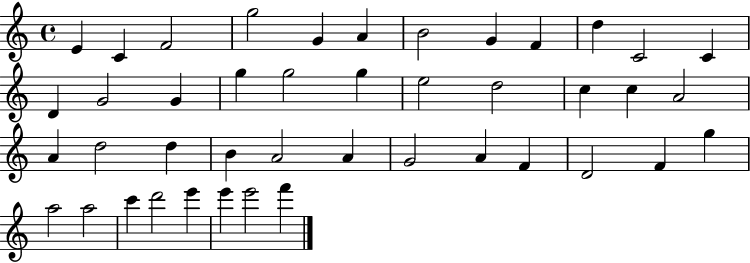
X:1
T:
M:C
L:1/8
K:C
E2 C2 F4 | g4 G2 A2 | B4 G2 F2 | d2 C4 C2 |
D2 G4 G2 | g2 g4 g2 | e4 d4 | c2 c2 A4 |
A2 d4 d2 | B2 A4 A2 | G4 A2 F2 | D4 F2 g2 |
a4 a4 | c'2 d'4 e'2 | e'2 e'4 f'2 |]